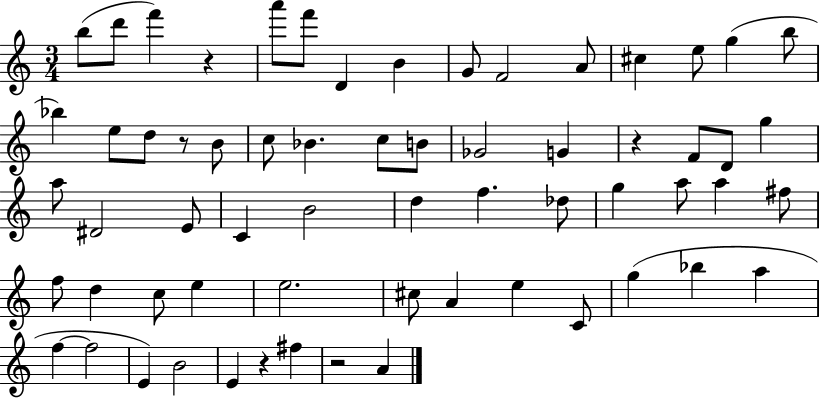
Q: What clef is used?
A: treble